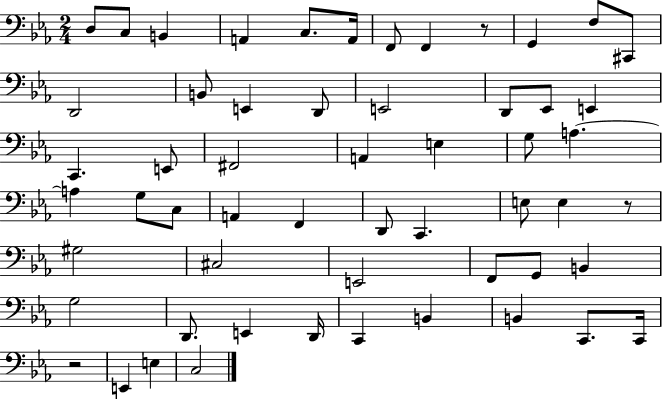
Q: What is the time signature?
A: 2/4